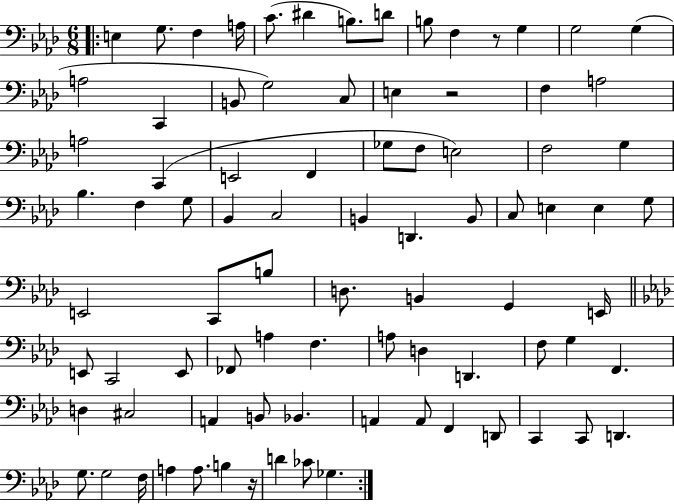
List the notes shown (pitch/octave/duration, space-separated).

E3/q G3/e. F3/q A3/s C4/e. D#4/q B3/e. D4/e B3/e F3/q R/e G3/q G3/h G3/q A3/h C2/q B2/e G3/h C3/e E3/q R/h F3/q A3/h A3/h C2/q E2/h F2/q Gb3/e F3/e E3/h F3/h G3/q Bb3/q. F3/q G3/e Bb2/q C3/h B2/q D2/q. B2/e C3/e E3/q E3/q G3/e E2/h C2/e B3/e D3/e. B2/q G2/q E2/s E2/e C2/h E2/e Fb2/e A3/q F3/q. A3/e D3/q D2/q. F3/e G3/q F2/q. D3/q C#3/h A2/q B2/e Bb2/q. A2/q A2/e F2/q D2/e C2/q C2/e D2/q. G3/e. G3/h F3/s A3/q A3/e. B3/q R/s D4/q Cb4/e Gb3/q.